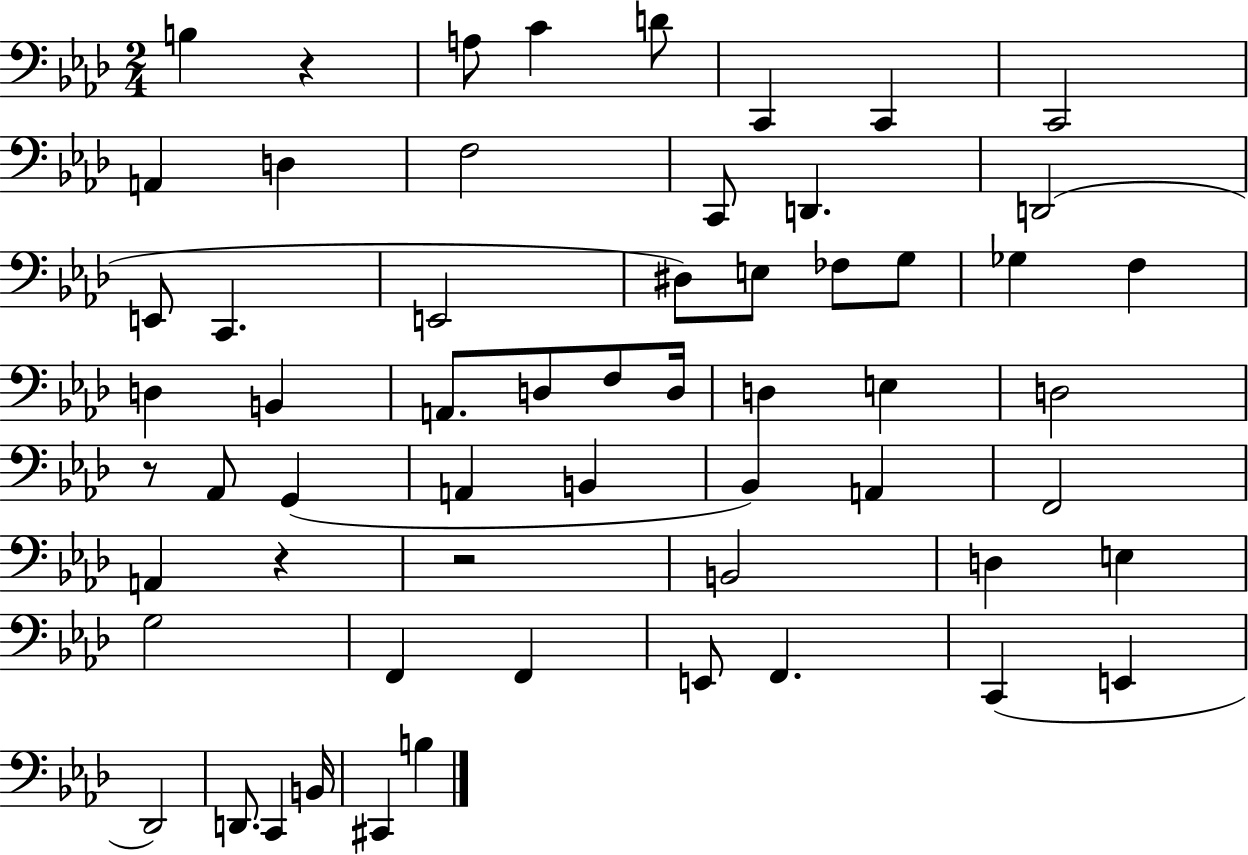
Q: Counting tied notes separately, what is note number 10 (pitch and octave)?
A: F3